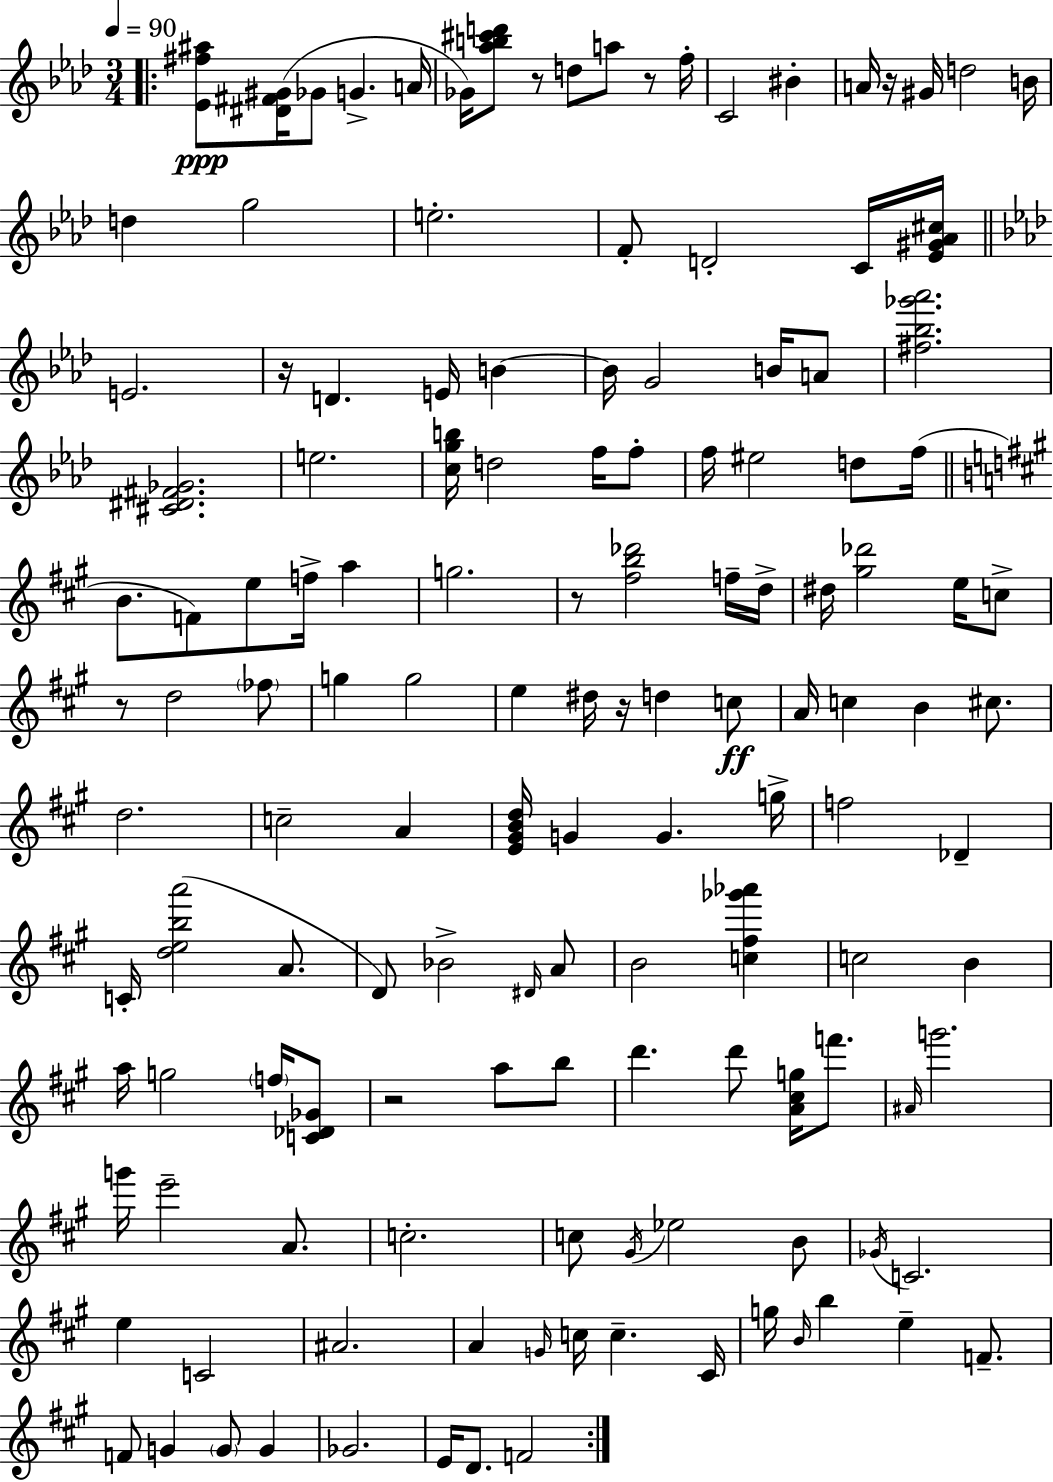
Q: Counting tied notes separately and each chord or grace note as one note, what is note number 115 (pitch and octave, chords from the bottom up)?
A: C5